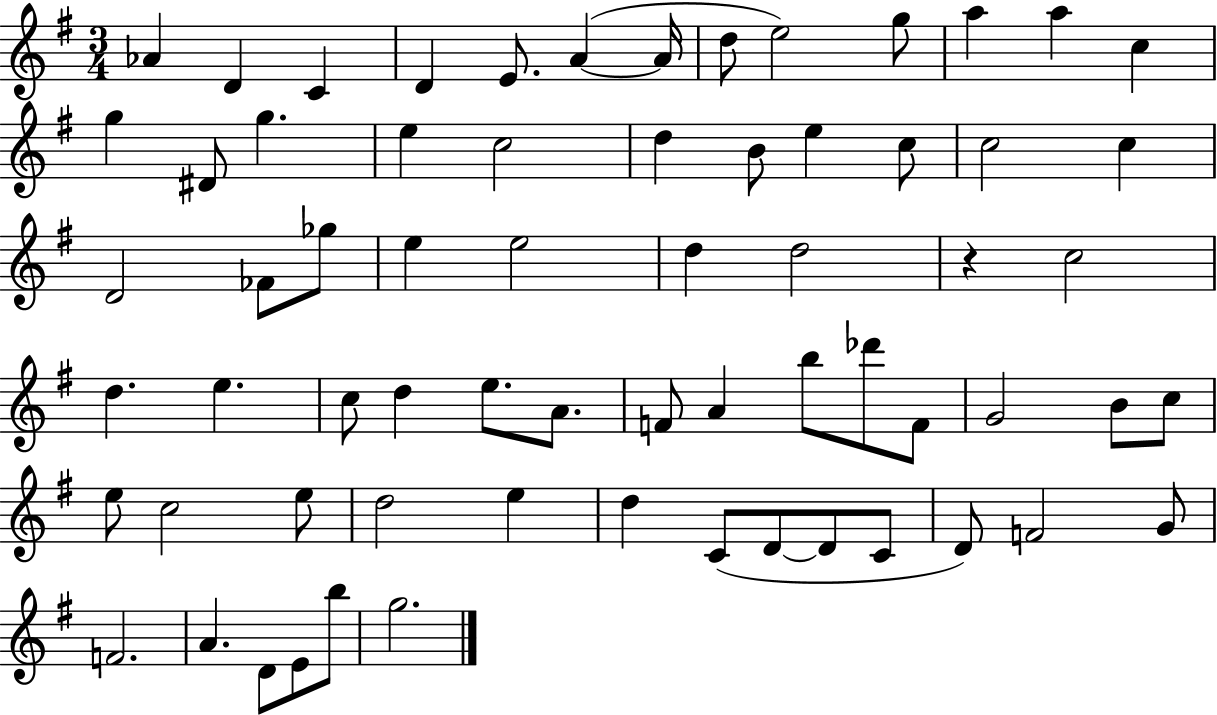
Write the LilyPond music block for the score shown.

{
  \clef treble
  \numericTimeSignature
  \time 3/4
  \key g \major
  aes'4 d'4 c'4 | d'4 e'8. a'4~( a'16 | d''8 e''2) g''8 | a''4 a''4 c''4 | \break g''4 dis'8 g''4. | e''4 c''2 | d''4 b'8 e''4 c''8 | c''2 c''4 | \break d'2 fes'8 ges''8 | e''4 e''2 | d''4 d''2 | r4 c''2 | \break d''4. e''4. | c''8 d''4 e''8. a'8. | f'8 a'4 b''8 des'''8 f'8 | g'2 b'8 c''8 | \break e''8 c''2 e''8 | d''2 e''4 | d''4 c'8( d'8~ d'8 c'8 | d'8) f'2 g'8 | \break f'2. | a'4. d'8 e'8 b''8 | g''2. | \bar "|."
}